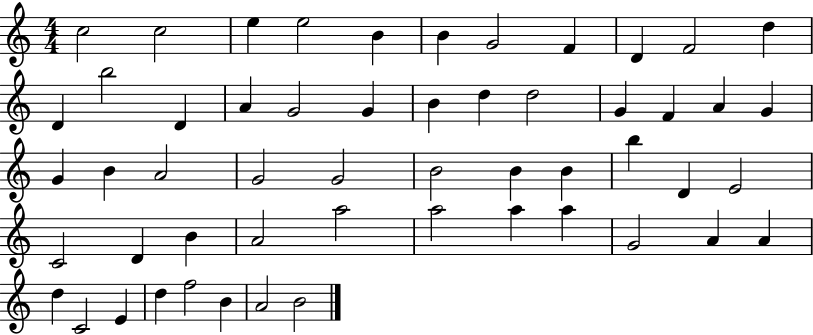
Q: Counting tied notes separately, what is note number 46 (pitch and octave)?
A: A4